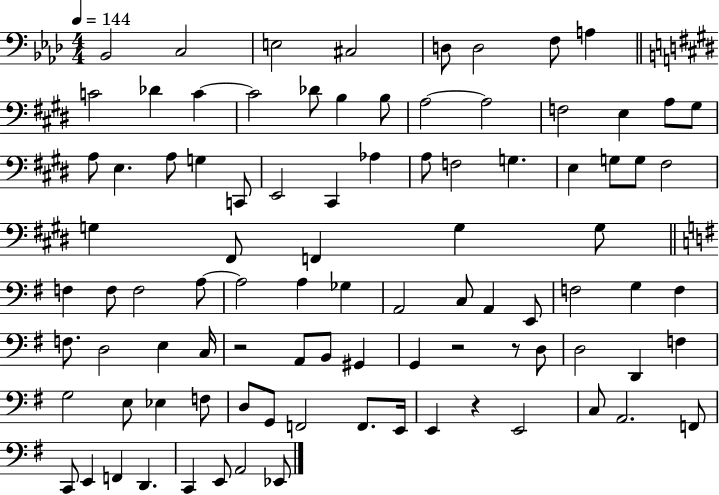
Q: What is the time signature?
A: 4/4